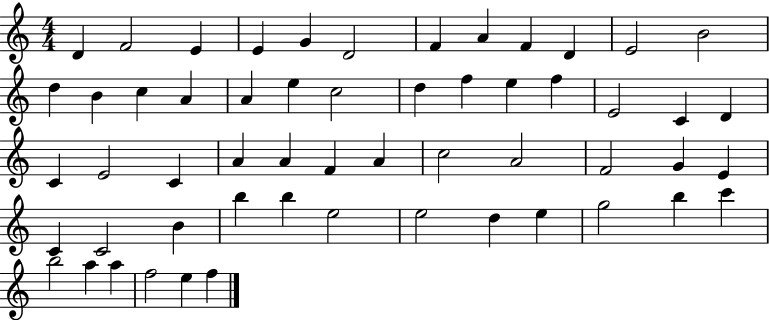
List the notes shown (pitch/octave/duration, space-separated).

D4/q F4/h E4/q E4/q G4/q D4/h F4/q A4/q F4/q D4/q E4/h B4/h D5/q B4/q C5/q A4/q A4/q E5/q C5/h D5/q F5/q E5/q F5/q E4/h C4/q D4/q C4/q E4/h C4/q A4/q A4/q F4/q A4/q C5/h A4/h F4/h G4/q E4/q C4/q C4/h B4/q B5/q B5/q E5/h E5/h D5/q E5/q G5/h B5/q C6/q B5/h A5/q A5/q F5/h E5/q F5/q